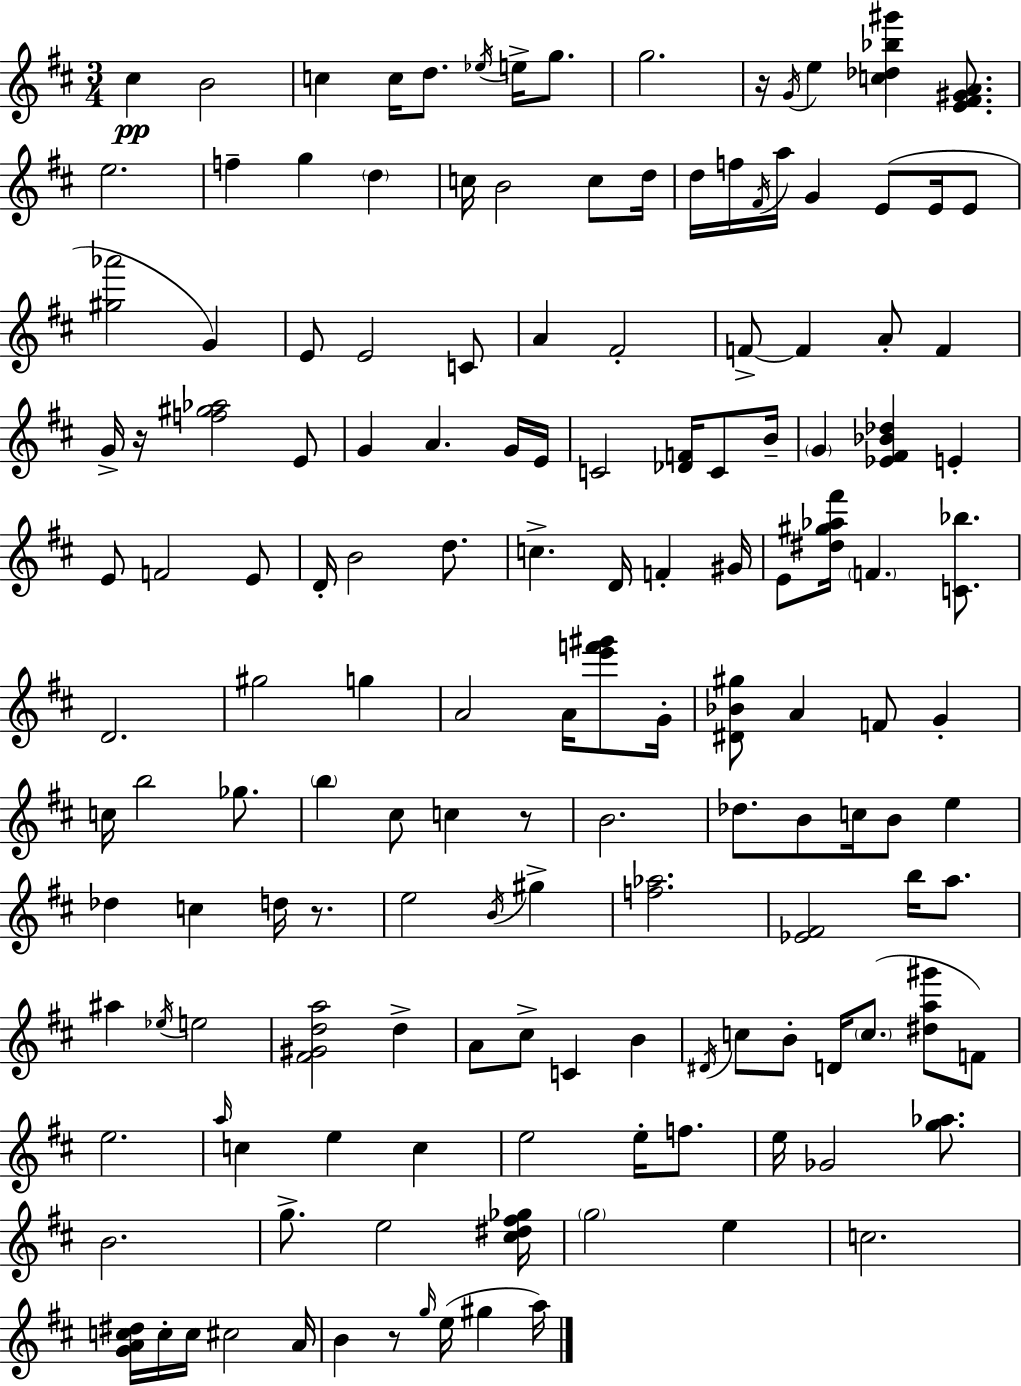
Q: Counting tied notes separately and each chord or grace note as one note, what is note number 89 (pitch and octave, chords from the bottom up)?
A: C5